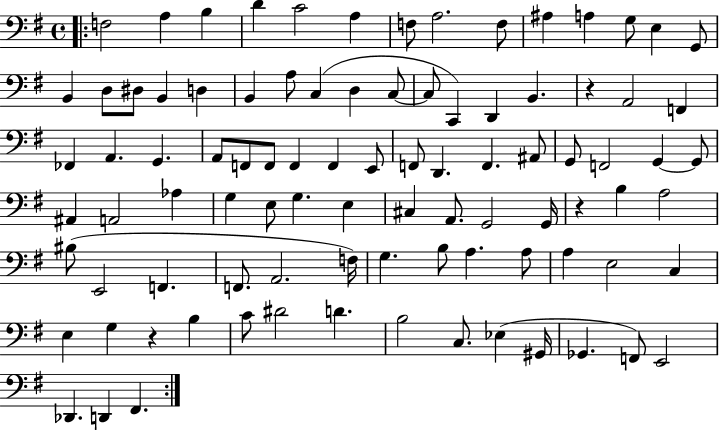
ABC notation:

X:1
T:
M:C
L:1/8
K:G clef=bass
|: =F,4 A,2 B,2 | D2 C4 A,2 | =F, A,6 =F, | ^A,2 =A,2 G, E,2 G,, |
B,,2 D, ^D, B,,2 =D,2 | B,,2 A, (C,2 D,2 C,- | C, C,,2) D,,2 B,,3 | z2 A,,4 =F,,2 |
_F,,2 A,,3 G,,3 | A,, =F,, =F,, =F,,2 =F,,2 E,, | =F,, D,,3 =F,,3 ^A,, | G,, =F,,4 G,,2- G,, |
^A,,2 =A,,4 _A,2 | G,2 E, G,3 E,2 | ^C,2 A,,3/2 G,,4 G,,/2 | z2 B,2 A,4 |
(^B, E,,4 =F,,3 | =F,,3/2 A,,6 =F,/2) | G,3 B, A,3 A, | A,2 E,4 C,2 |
E,2 G,2 z2 B,2 | C ^D4 =D3 | B,4 C,3/2 (_E,2 ^G,,/2 | _G,,3 =F,,) E,,4 |
_D,,3 =D,,2 F,,3 :|